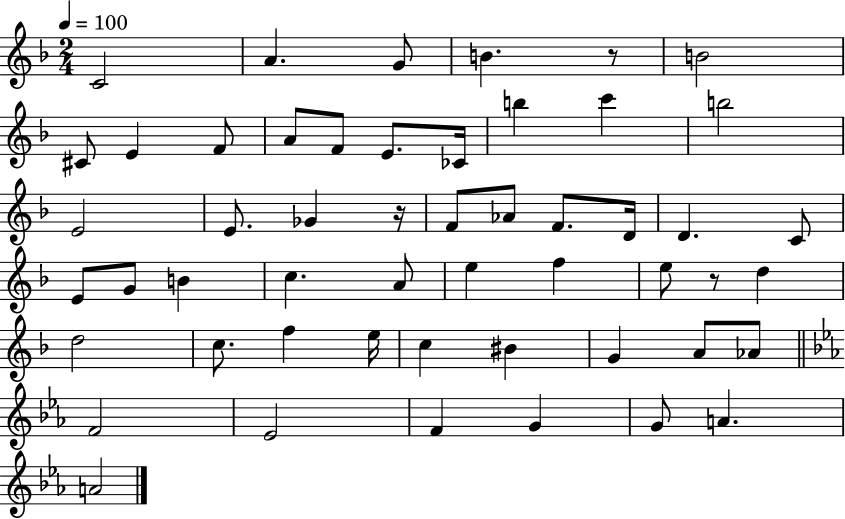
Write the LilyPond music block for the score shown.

{
  \clef treble
  \numericTimeSignature
  \time 2/4
  \key f \major
  \tempo 4 = 100
  c'2 | a'4. g'8 | b'4. r8 | b'2 | \break cis'8 e'4 f'8 | a'8 f'8 e'8. ces'16 | b''4 c'''4 | b''2 | \break e'2 | e'8. ges'4 r16 | f'8 aes'8 f'8. d'16 | d'4. c'8 | \break e'8 g'8 b'4 | c''4. a'8 | e''4 f''4 | e''8 r8 d''4 | \break d''2 | c''8. f''4 e''16 | c''4 bis'4 | g'4 a'8 aes'8 | \break \bar "||" \break \key ees \major f'2 | ees'2 | f'4 g'4 | g'8 a'4. | \break a'2 | \bar "|."
}